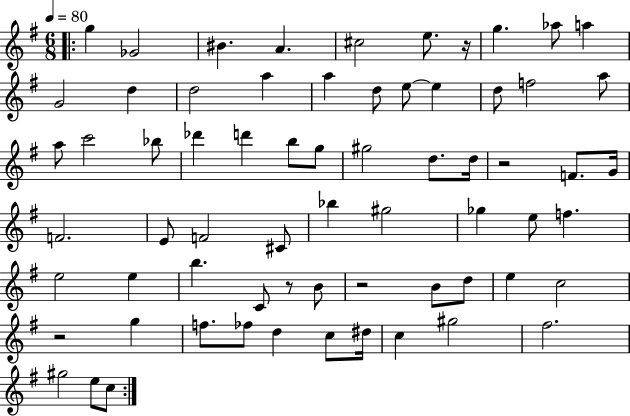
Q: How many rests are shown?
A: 5